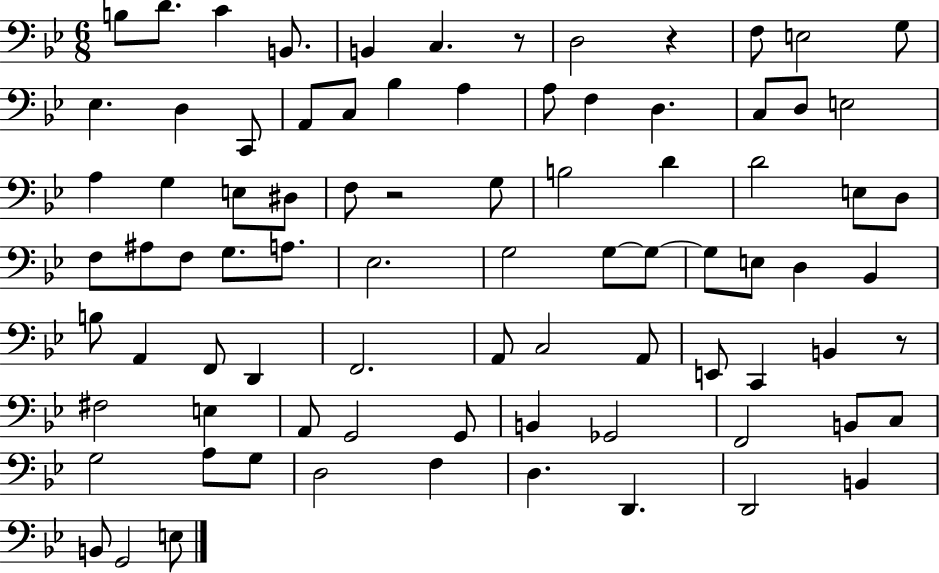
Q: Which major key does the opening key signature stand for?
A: Bb major